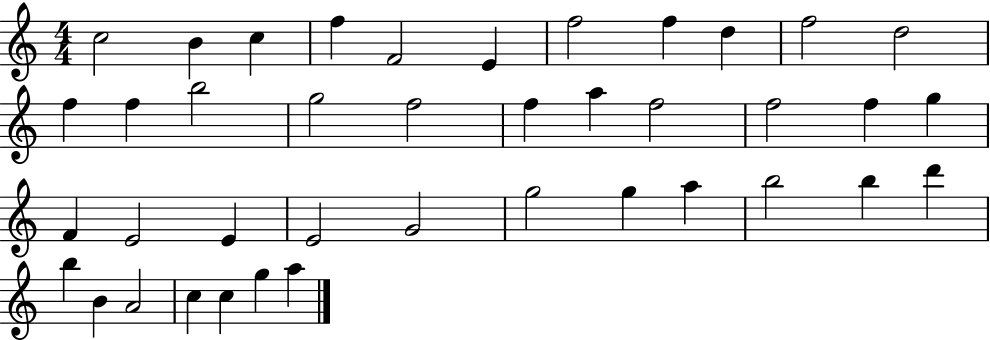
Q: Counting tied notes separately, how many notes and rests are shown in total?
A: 40